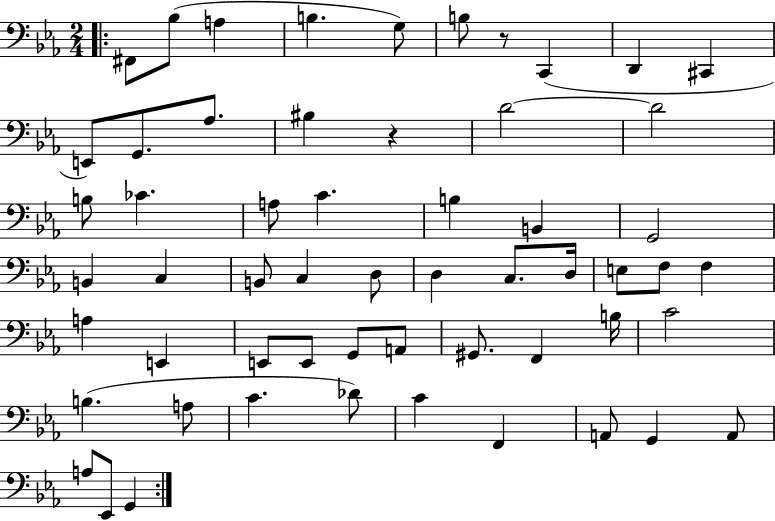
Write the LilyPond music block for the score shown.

{
  \clef bass
  \numericTimeSignature
  \time 2/4
  \key ees \major
  \repeat volta 2 { \bar ".|:" fis,8 bes8( a4 | b4. g8) | b8 r8 c,4( | d,4 cis,4 | \break e,8) g,8. aes8. | bis4 r4 | d'2~ | d'2 | \break b8 ces'4. | a8 c'4. | b4 b,4 | g,2 | \break b,4 c4 | b,8 c4 d8 | d4 c8. d16 | e8 f8 f4 | \break a4 e,4 | e,8 e,8 g,8 a,8 | gis,8. f,4 b16 | c'2 | \break b4.( a8 | c'4. des'8) | c'4 f,4 | a,8 g,4 a,8 | \break a8 ees,8 g,4 | }
}